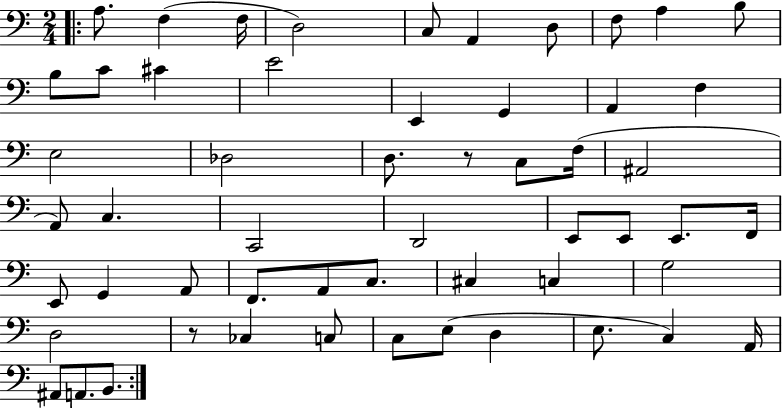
{
  \clef bass
  \numericTimeSignature
  \time 2/4
  \key c \major
  \repeat volta 2 { \bar ".|:" a8. f4( f16 | d2) | c8 a,4 d8 | f8 a4 b8 | \break b8 c'8 cis'4 | e'2 | e,4 g,4 | a,4 f4 | \break e2 | des2 | d8. r8 c8 f16( | ais,2 | \break a,8) c4. | c,2 | d,2 | e,8 e,8 e,8. f,16 | \break e,8 g,4 a,8 | f,8. a,8 c8. | cis4 c4 | g2 | \break d2 | r8 ces4 c8 | c8 e8( d4 | e8. c4) a,16 | \break ais,8 a,8. b,8. | }
}